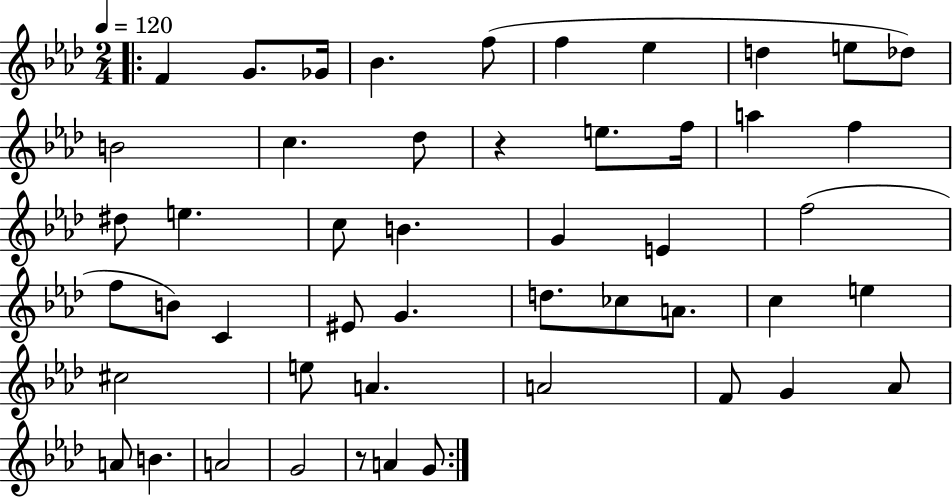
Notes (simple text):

F4/q G4/e. Gb4/s Bb4/q. F5/e F5/q Eb5/q D5/q E5/e Db5/e B4/h C5/q. Db5/e R/q E5/e. F5/s A5/q F5/q D#5/e E5/q. C5/e B4/q. G4/q E4/q F5/h F5/e B4/e C4/q E#4/e G4/q. D5/e. Cb5/e A4/e. C5/q E5/q C#5/h E5/e A4/q. A4/h F4/e G4/q Ab4/e A4/e B4/q. A4/h G4/h R/e A4/q G4/e